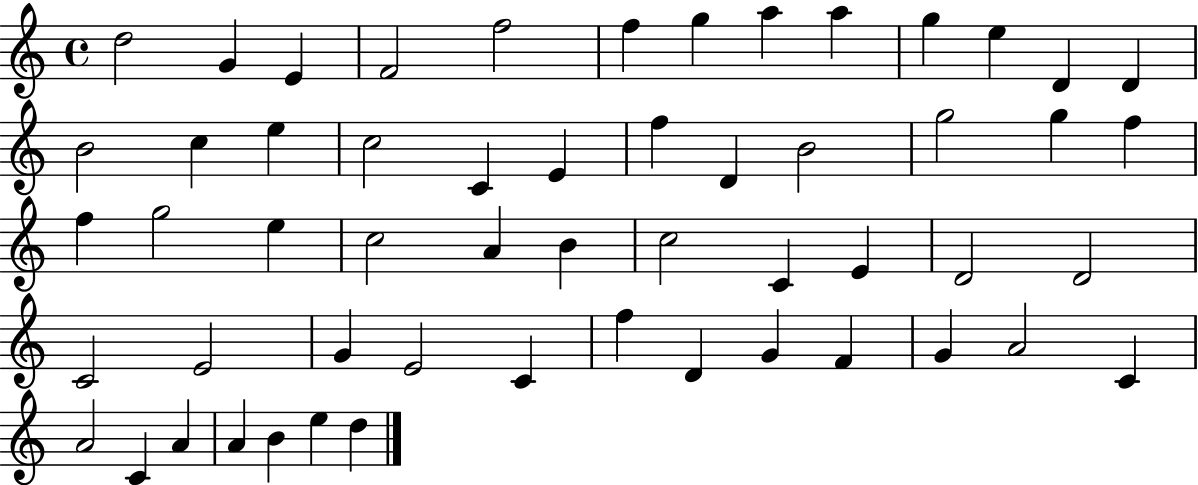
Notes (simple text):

D5/h G4/q E4/q F4/h F5/h F5/q G5/q A5/q A5/q G5/q E5/q D4/q D4/q B4/h C5/q E5/q C5/h C4/q E4/q F5/q D4/q B4/h G5/h G5/q F5/q F5/q G5/h E5/q C5/h A4/q B4/q C5/h C4/q E4/q D4/h D4/h C4/h E4/h G4/q E4/h C4/q F5/q D4/q G4/q F4/q G4/q A4/h C4/q A4/h C4/q A4/q A4/q B4/q E5/q D5/q